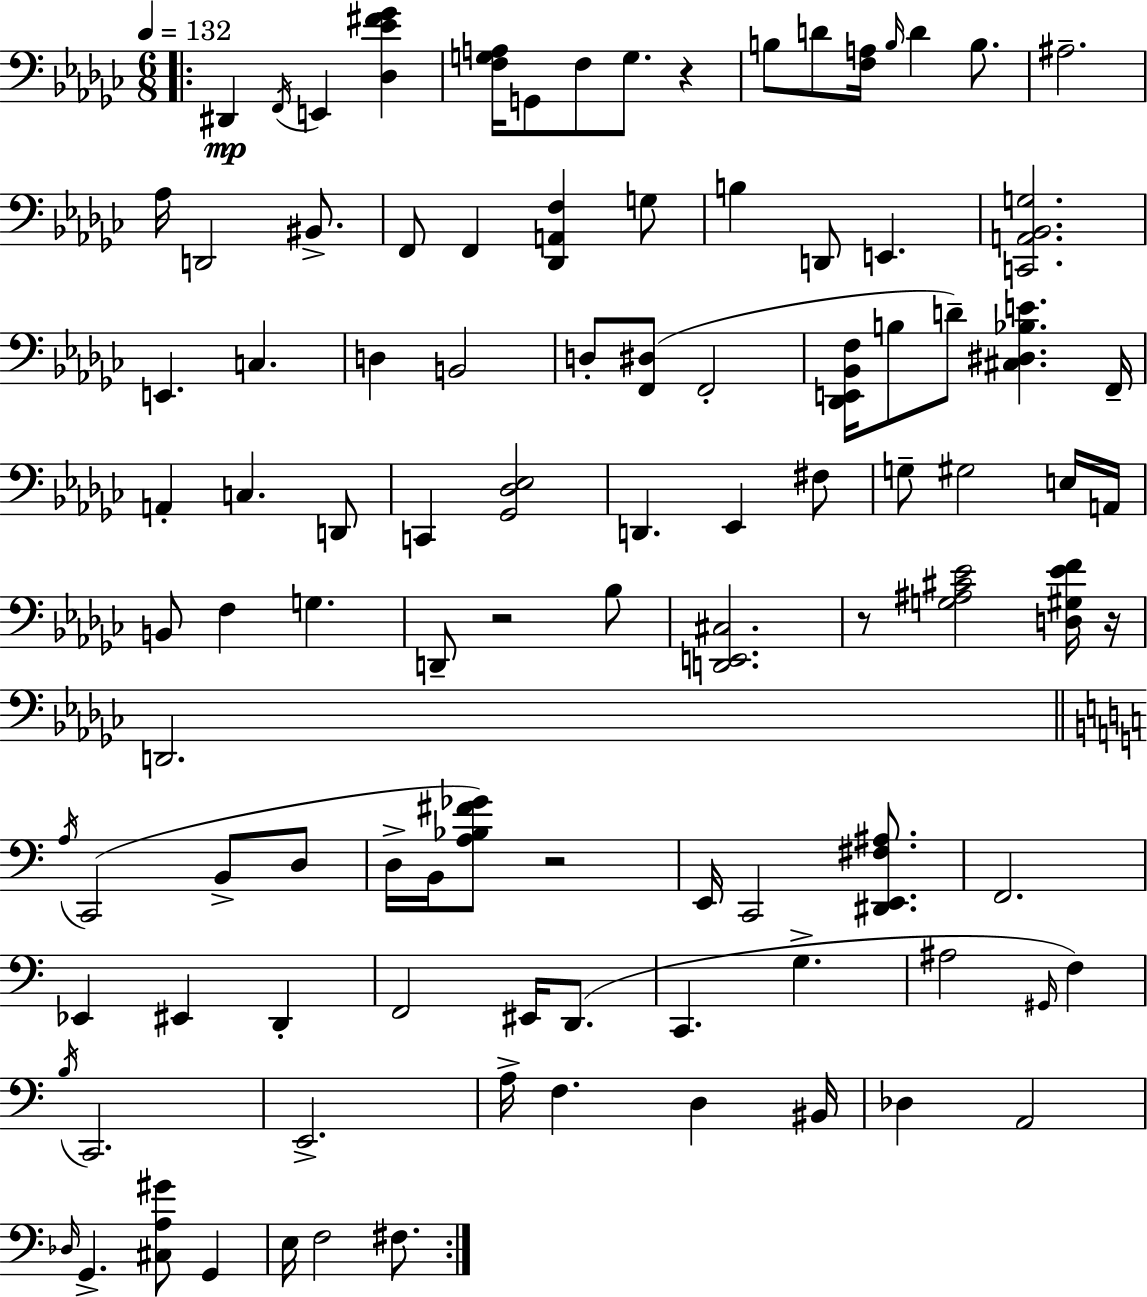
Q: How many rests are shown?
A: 5